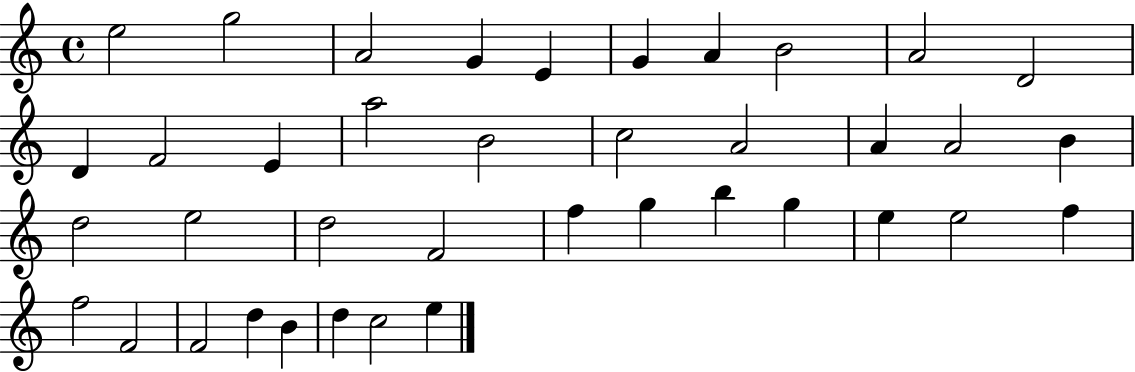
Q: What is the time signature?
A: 4/4